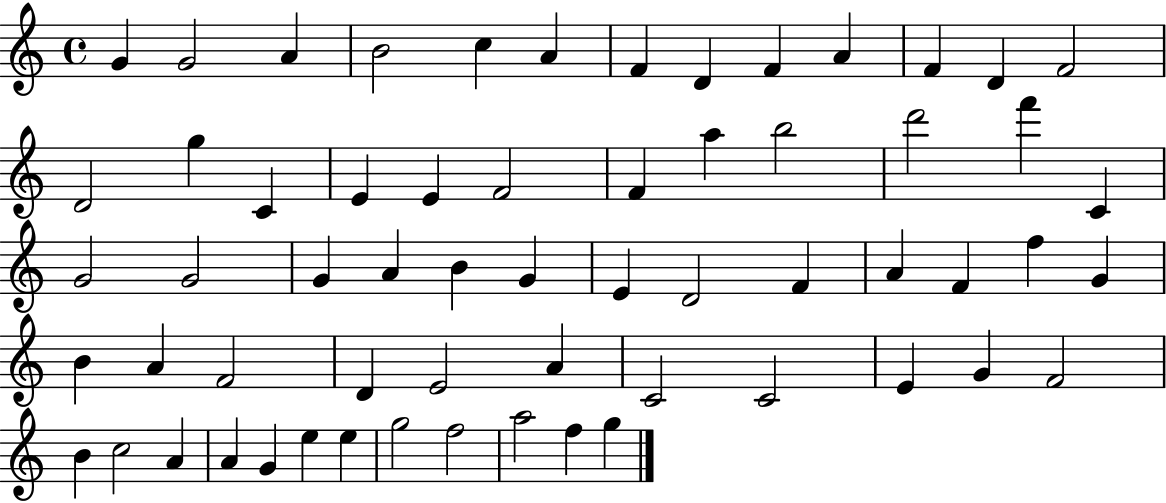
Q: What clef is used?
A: treble